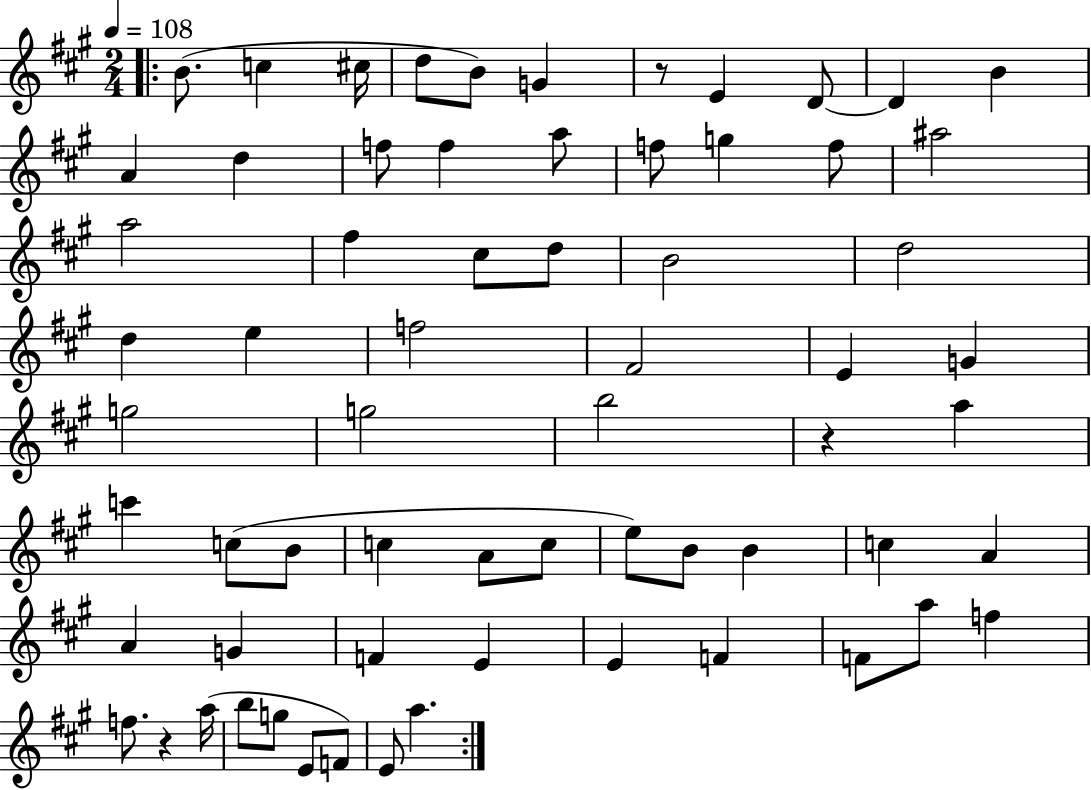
{
  \clef treble
  \numericTimeSignature
  \time 2/4
  \key a \major
  \tempo 4 = 108
  \repeat volta 2 { \bar ".|:" b'8.( c''4 cis''16 | d''8 b'8) g'4 | r8 e'4 d'8~ | d'4 b'4 | \break a'4 d''4 | f''8 f''4 a''8 | f''8 g''4 f''8 | ais''2 | \break a''2 | fis''4 cis''8 d''8 | b'2 | d''2 | \break d''4 e''4 | f''2 | fis'2 | e'4 g'4 | \break g''2 | g''2 | b''2 | r4 a''4 | \break c'''4 c''8( b'8 | c''4 a'8 c''8 | e''8) b'8 b'4 | c''4 a'4 | \break a'4 g'4 | f'4 e'4 | e'4 f'4 | f'8 a''8 f''4 | \break f''8. r4 a''16( | b''8 g''8 e'8 f'8) | e'8 a''4. | }
}